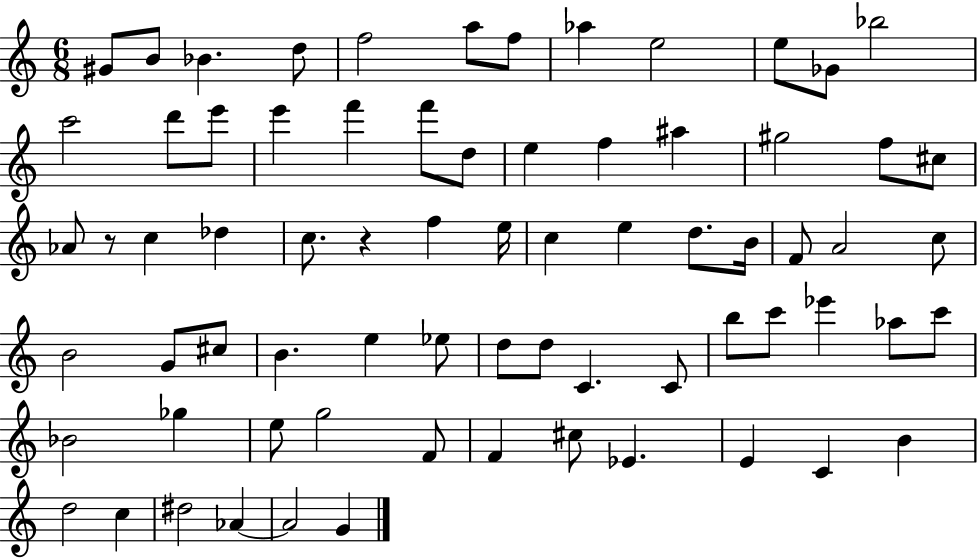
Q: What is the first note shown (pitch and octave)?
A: G#4